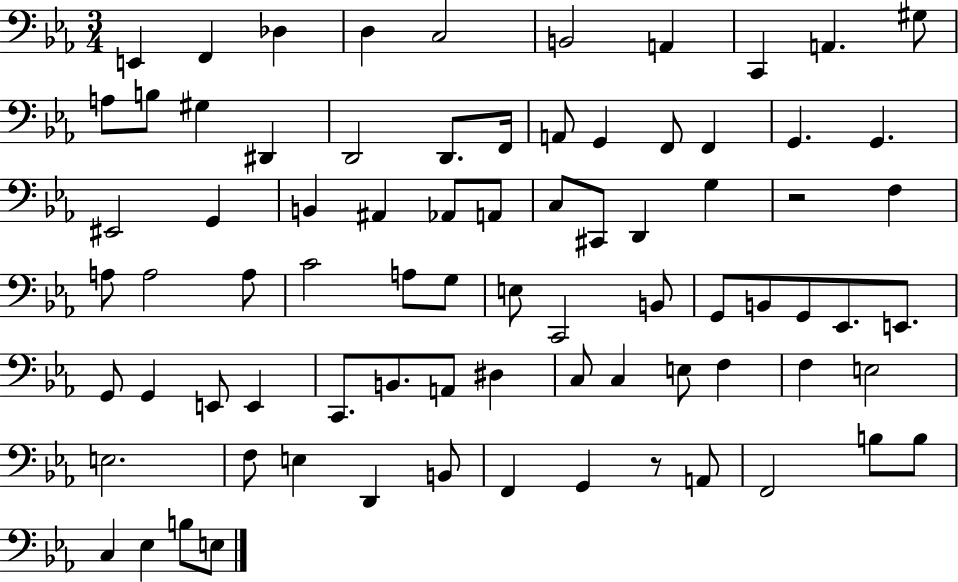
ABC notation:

X:1
T:
M:3/4
L:1/8
K:Eb clef=bass
=E,,2 F,,2 _D,2 | D,2 C,4 | =B,,4 =A,,2 | C,,2 =A,,3 ^G, |
=A, =B, ^G,2 ^D,,2 | D,,4 D,,3/2 F,,/2 | =A,, G,,2 F,, F,,2 | G,,3 G,,3 |
^E,,4 G,,2 | =B,,2 ^A,,2 _A,, =A,, | C, ^C,, D,,2 G,2 | z4 F,2 |
=A, =A,4 =A, | C4 =A, G, | =E, C,,4 =B,, | G,, =B,, G,, E,,3/2 =E,,3/2 |
G,, G,,2 =E,, =E,,2 | C,,3/2 =B,,3/2 =A,, ^D,2 | C, C,2 =E, F,2 | F,2 =E,4 |
=E,6 | F, =E,2 D,,2 =B,, | F,,2 G,,2 z =A,, | F,,4 =B, =B, |
C,2 E,2 =B, =E, |]